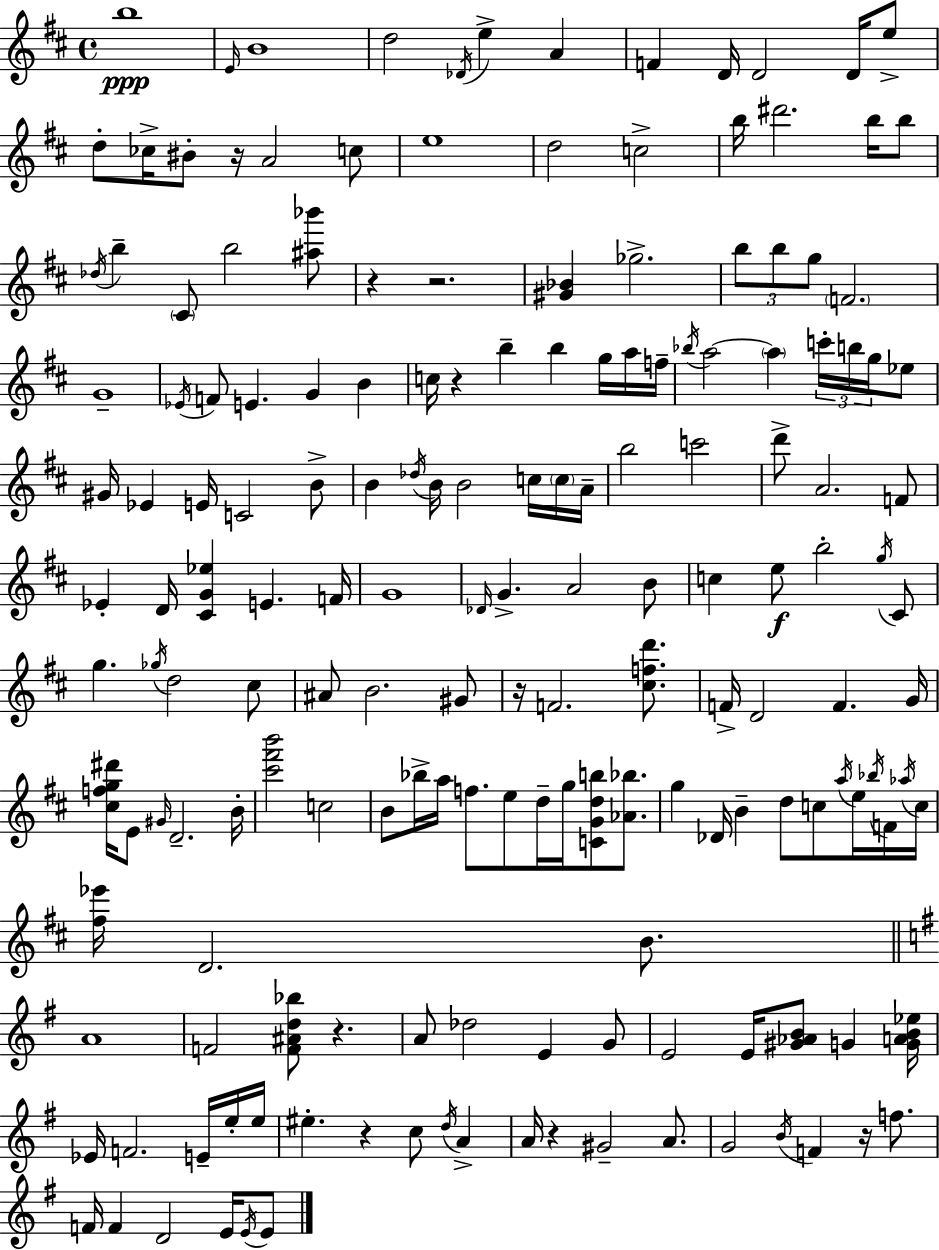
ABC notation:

X:1
T:
M:C
L:1/8
K:D
!ppp!b8 | {E/2} B8 | d4 {/_D/2} !accent!e2 A2 | =F2 D/2 D4 D/2 !accent!e |
.d !accent!_c/2 .^B z/2 A4 =c | e8 | d4 !accent!=c4 | b/2 ^d'6 b/2 b |
{/_d/2} !tenuto!b2 C b4 [^a_b'] | z2 z6 | [^G_B]2 !accent!_g6 | (3b b g =F6 |
!tenuto!G8 | {/_E/2} =F =E3 G2 B2 | =c/2 z2 !tenuto!b2 b2 g/2 a/2 !tenuto!=f/2 | {/_b/2} a4- a2 (3.=c'/2 =b/2 g/2 _e |
^G/2 _E2 =E/2 =C4 !accent!B | B2 {/_d/2} B/2 B4 =c/2 =c/2 !tenuto!A/2 | b4 =c'4 | !accent!d' A6 =F |
._E2 D/2 [CG_e]2 =E3 =F/2 | G8 | {_D/2} !accent!G3 A4 B | =c2 !f!e .b4 {/g/2} ^C |
g3 {/_g/2} d4 c | ^A B6 ^G | z/2 =F6 [c=fd']3/2 | !accent!=F/2 D4 =F3 G/2 |
[c=fg^d']/2 E {^G/2} !tenuto!=D6 .B/2 | [c'f'b']4 =c4 | B !accent!_b/2 a/2 =f3/2 e !tenuto!d/2 g/2 [=CGd=b] [_A_b]3/2 | g2 _D/2 !tenuto!B2 =d =c {/a/2} e/2 {/_b/2} =F/2 {/_a/2} =c/2 |
[f_e']/2 D6 B3/2 ||
K:G
A8 | =F4 [=F^Ad_b] z3 | A _d4 E2 G | E4 E/2 [^G_AB] =G2 [=G=AB_e]/2 |
_E/2 =F6 !tenuto!=E/2 .=e/2 =e/2 | .^e3 z2 c {/d/2} !accent!A2 | A/2 z2 !tenuto!^G4 A3/2 | G4 {/B/2} =F2 z/2 =f3/2 |
=F/2 =F2 D4 E/2 {/E/2} E |]